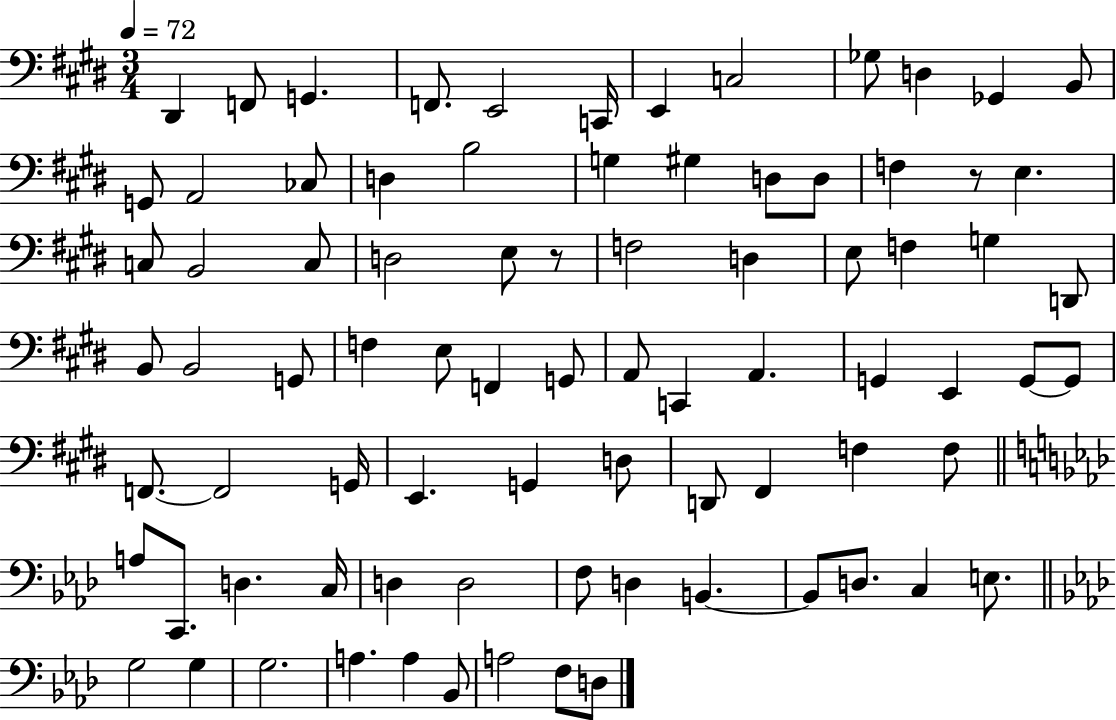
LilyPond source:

{
  \clef bass
  \numericTimeSignature
  \time 3/4
  \key e \major
  \tempo 4 = 72
  dis,4 f,8 g,4. | f,8. e,2 c,16 | e,4 c2 | ges8 d4 ges,4 b,8 | \break g,8 a,2 ces8 | d4 b2 | g4 gis4 d8 d8 | f4 r8 e4. | \break c8 b,2 c8 | d2 e8 r8 | f2 d4 | e8 f4 g4 d,8 | \break b,8 b,2 g,8 | f4 e8 f,4 g,8 | a,8 c,4 a,4. | g,4 e,4 g,8~ g,8 | \break f,8.~ f,2 g,16 | e,4. g,4 d8 | d,8 fis,4 f4 f8 | \bar "||" \break \key f \minor a8 c,8. d4. c16 | d4 d2 | f8 d4 b,4.~ | b,8 d8. c4 e8. | \break \bar "||" \break \key f \minor g2 g4 | g2. | a4. a4 bes,8 | a2 f8 d8 | \break \bar "|."
}